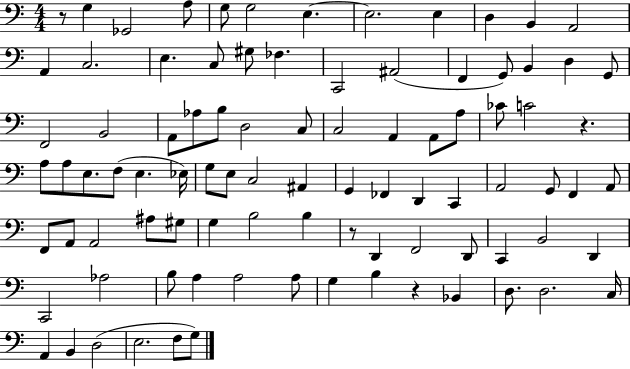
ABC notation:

X:1
T:
M:4/4
L:1/8
K:C clef=bass
z G,2 _G,,4 A, | G, G,4 E,3- | E,6 E,2 | D,2 B,,2 A,,4 |
A,,2 C,6 | E,3 C, ^G, _F,3 | C,,4 (^A,,4 | F,,2 G,,) B,,2 D,2 G,, |
F,,4 B,,4 | A,, _A, B, D,4 C, | C,4 A,,2 A,, A, | _C =C4 z3 |
A, A, E,3/2 (F, E,3 _E,/2) | G, E, C,4 ^A,,2 | G,,2 _F,,2 D,,2 C,,2 | A,,4 G,, F,,2 A,, |
F,, A,, A,,4 ^A, ^G, | G,2 B,4 B,2 | z D,,2 F,,4 D,, | C,,2 B,,4 D,,2 |
C,,4 _A,4 | B, A,2 A,4 A, | G,2 B,2 z2 _B,,2 | D,3/2 D,6 C,/2 |
A,,2 B,,2 (D,4 | E,6 F, G,) |]